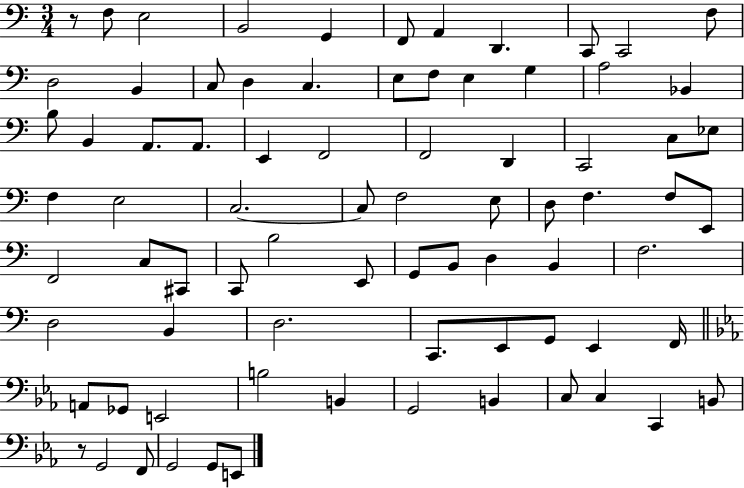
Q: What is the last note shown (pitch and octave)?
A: E2